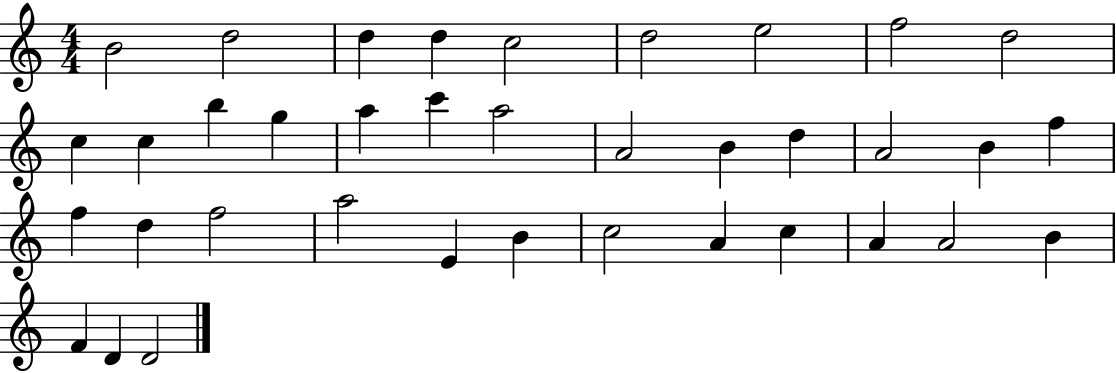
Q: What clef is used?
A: treble